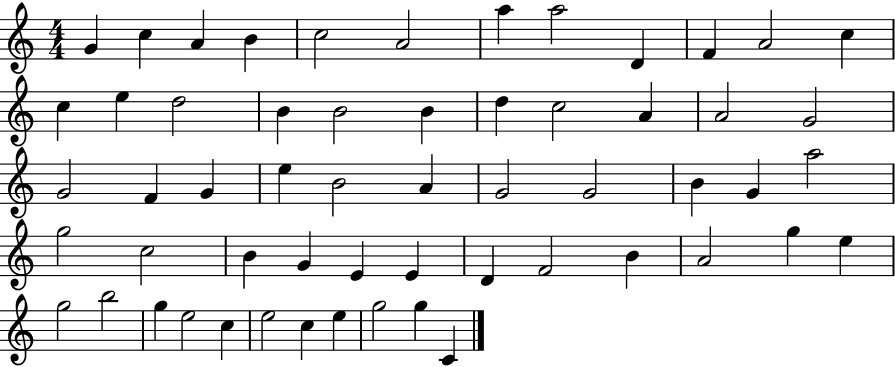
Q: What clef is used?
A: treble